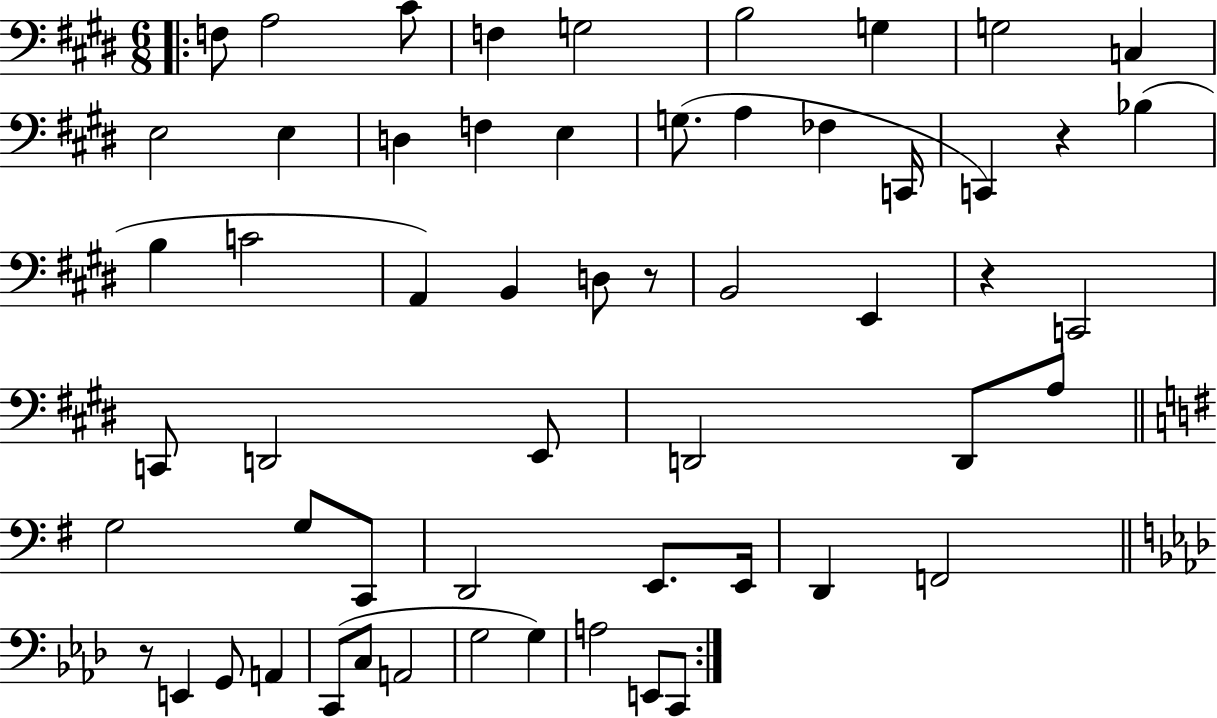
X:1
T:
M:6/8
L:1/8
K:E clef=bass
|: =F, A,4 C | =F,2 =G,4 | B,4 =G,2 | =G,4 =C,2 |
E,4 E,2 | =D,2 =F,2 E,2 | (=G,3/2 A,2 _F,2 =C,,/2 | =C,,2) z2 (_B,2 |
B,2 =C4 | A,,2) B,,2 =D, z | B,,4 E,,2 | z2 =C,,4 |
=C,, =D,,4 E,, | =D,,4 =D,, A, ||
K:Em clef=bass
G,4 G, C,, | D,,4 E,,3/2 E,,/2 | D,,2 =F,,4 ||
K:Ab clef=bass
z =E,,2 G,, =A,,2 | (C,, C, =A,,4 | G,4 G,2) | =A,4 =E,, C,, :|